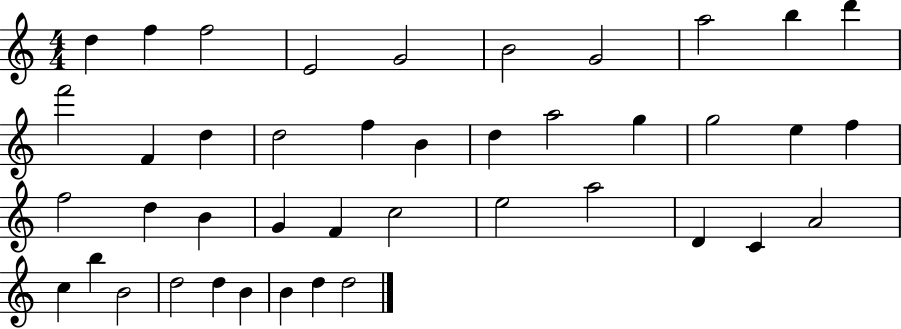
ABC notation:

X:1
T:
M:4/4
L:1/8
K:C
d2 f2 f4 | E4 G4 | B4 G4 | a4 b2 d'2 |
f'4 F2 d2 | d4 f2 B2 | d2 a4 g2 | g4 e2 f2 |
f4 d2 B2 | G2 F2 c4 | e4 a4 | D2 C2 A4 |
c2 b2 B4 | d4 d2 B2 | B2 d2 d4 |]